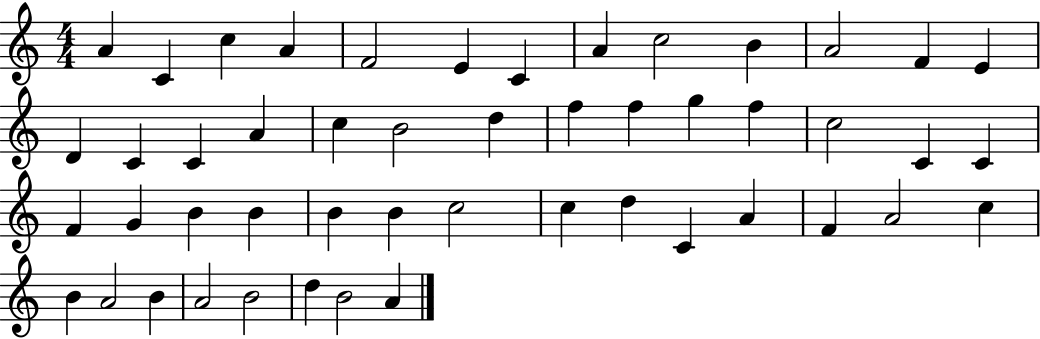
A4/q C4/q C5/q A4/q F4/h E4/q C4/q A4/q C5/h B4/q A4/h F4/q E4/q D4/q C4/q C4/q A4/q C5/q B4/h D5/q F5/q F5/q G5/q F5/q C5/h C4/q C4/q F4/q G4/q B4/q B4/q B4/q B4/q C5/h C5/q D5/q C4/q A4/q F4/q A4/h C5/q B4/q A4/h B4/q A4/h B4/h D5/q B4/h A4/q